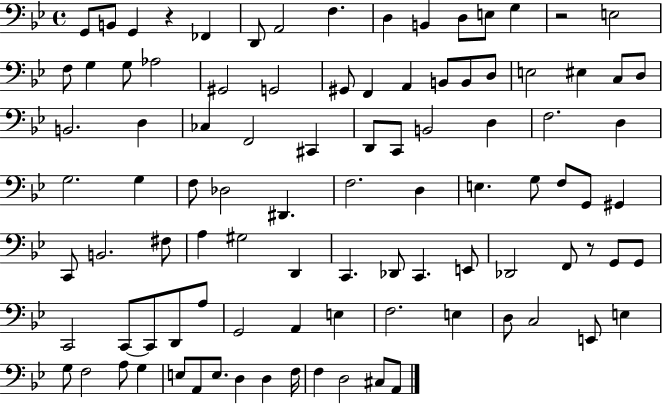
X:1
T:
M:C
L:1/8
K:Bb clef=bass
G,, =B,, G,,2 z2 _F,,2 | D,, A,,4 F,3 | D,2 =B,,2 D, =E, G,2 | z4 =E,4 |
F, G,2 G, _A,4 | ^G,,4 =G,,4 | ^G,, F,,2 A,,2 =B,, =B,, D, | =E,4 ^E,2 C, D, |
=B,,6 D,2 | _C,2 F,,4 ^C,,2 | D,, C,, =B,,4 D,2 | F,6 D,2 |
G,6 G,2 | F, _D,4 ^D,,3 | F,6 D,2 | =E,3 G, F, G,, ^G,,2 |
C,, =B,,6 ^F, | A,2 ^G,4 D,,2 | C,,3 _D,, C,,3 =E,, | _D,,4 F,, z G,, G,, |
C,,4 C,,- C,, D,, A, | G,,4 A,,2 =E,2 | F,6 =E,2 | D, C,4 =E,, =E,2 |
G, F,4 A, G,2 | =E, A,, =E,3/2 D,2 D,2 F,/2 | F,2 D,4 ^C, A,, |]